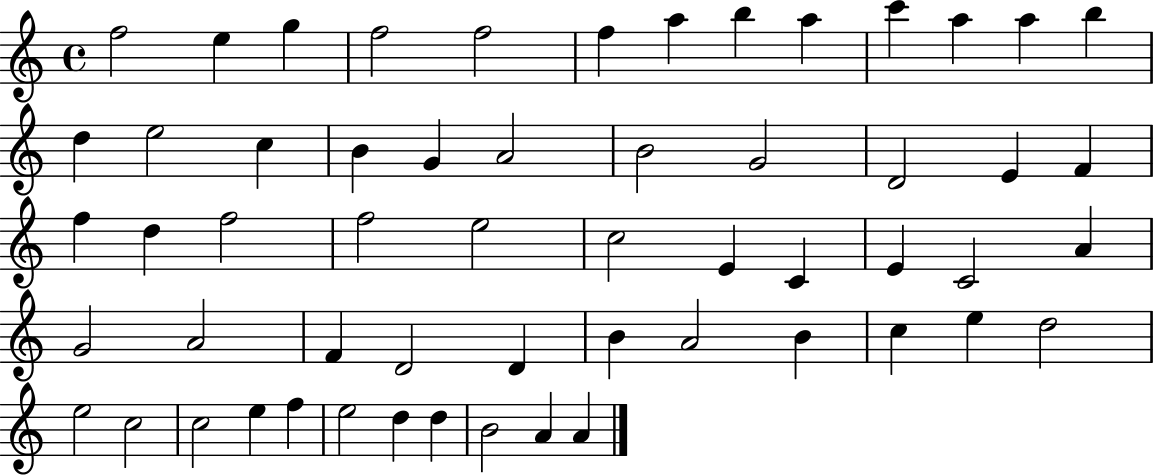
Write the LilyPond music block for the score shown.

{
  \clef treble
  \time 4/4
  \defaultTimeSignature
  \key c \major
  f''2 e''4 g''4 | f''2 f''2 | f''4 a''4 b''4 a''4 | c'''4 a''4 a''4 b''4 | \break d''4 e''2 c''4 | b'4 g'4 a'2 | b'2 g'2 | d'2 e'4 f'4 | \break f''4 d''4 f''2 | f''2 e''2 | c''2 e'4 c'4 | e'4 c'2 a'4 | \break g'2 a'2 | f'4 d'2 d'4 | b'4 a'2 b'4 | c''4 e''4 d''2 | \break e''2 c''2 | c''2 e''4 f''4 | e''2 d''4 d''4 | b'2 a'4 a'4 | \break \bar "|."
}